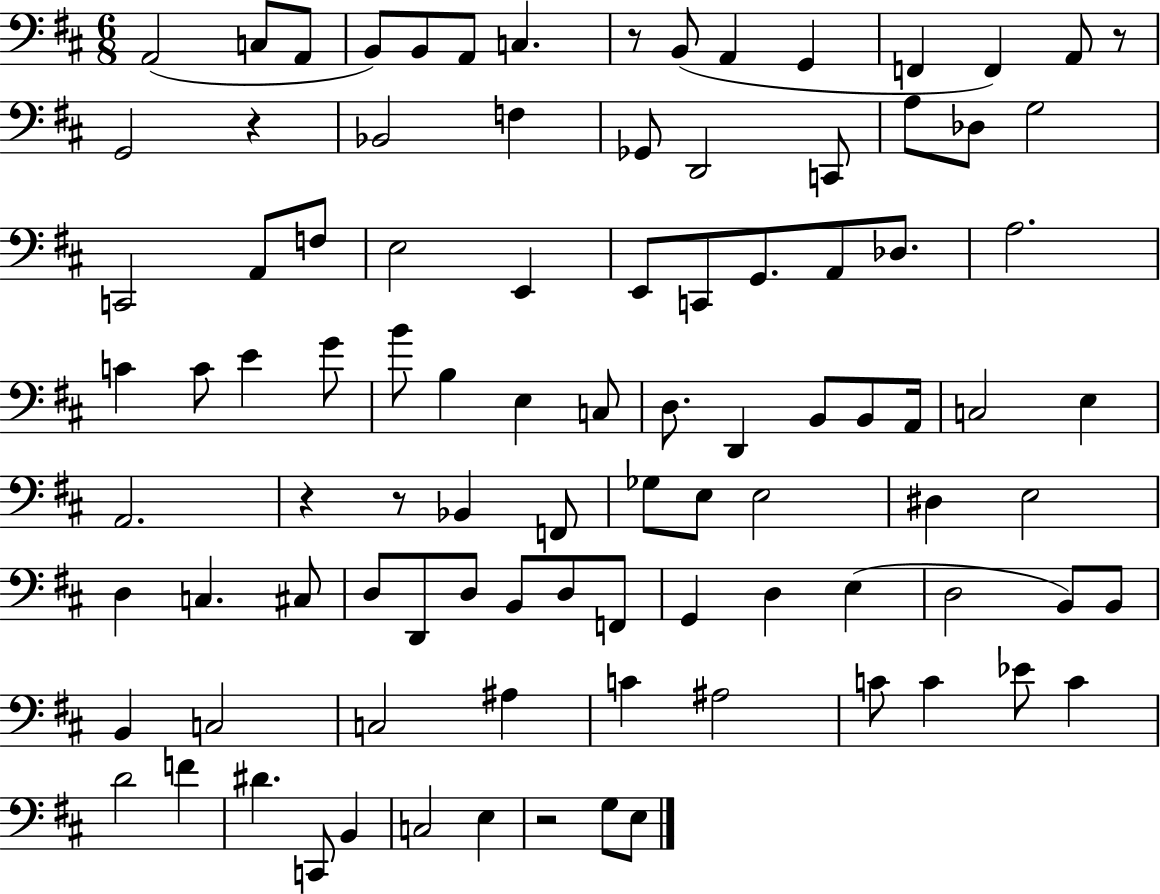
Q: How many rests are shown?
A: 6